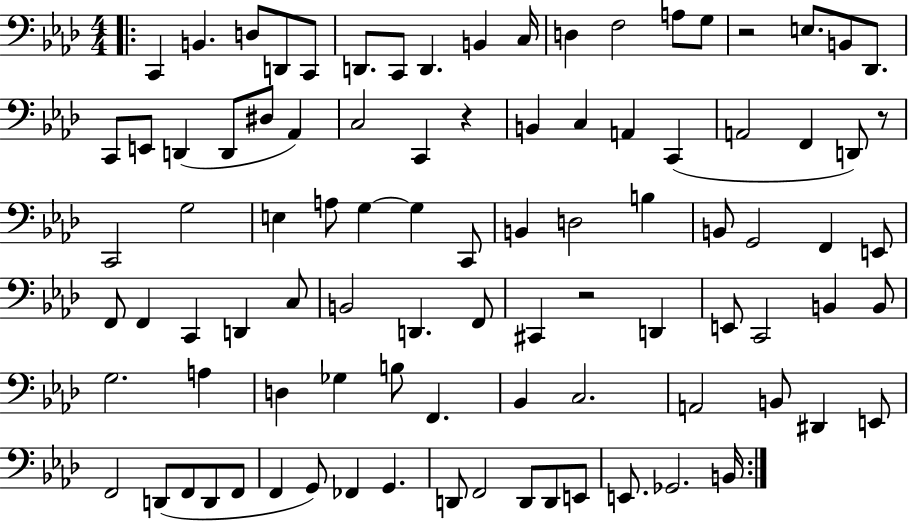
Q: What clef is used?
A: bass